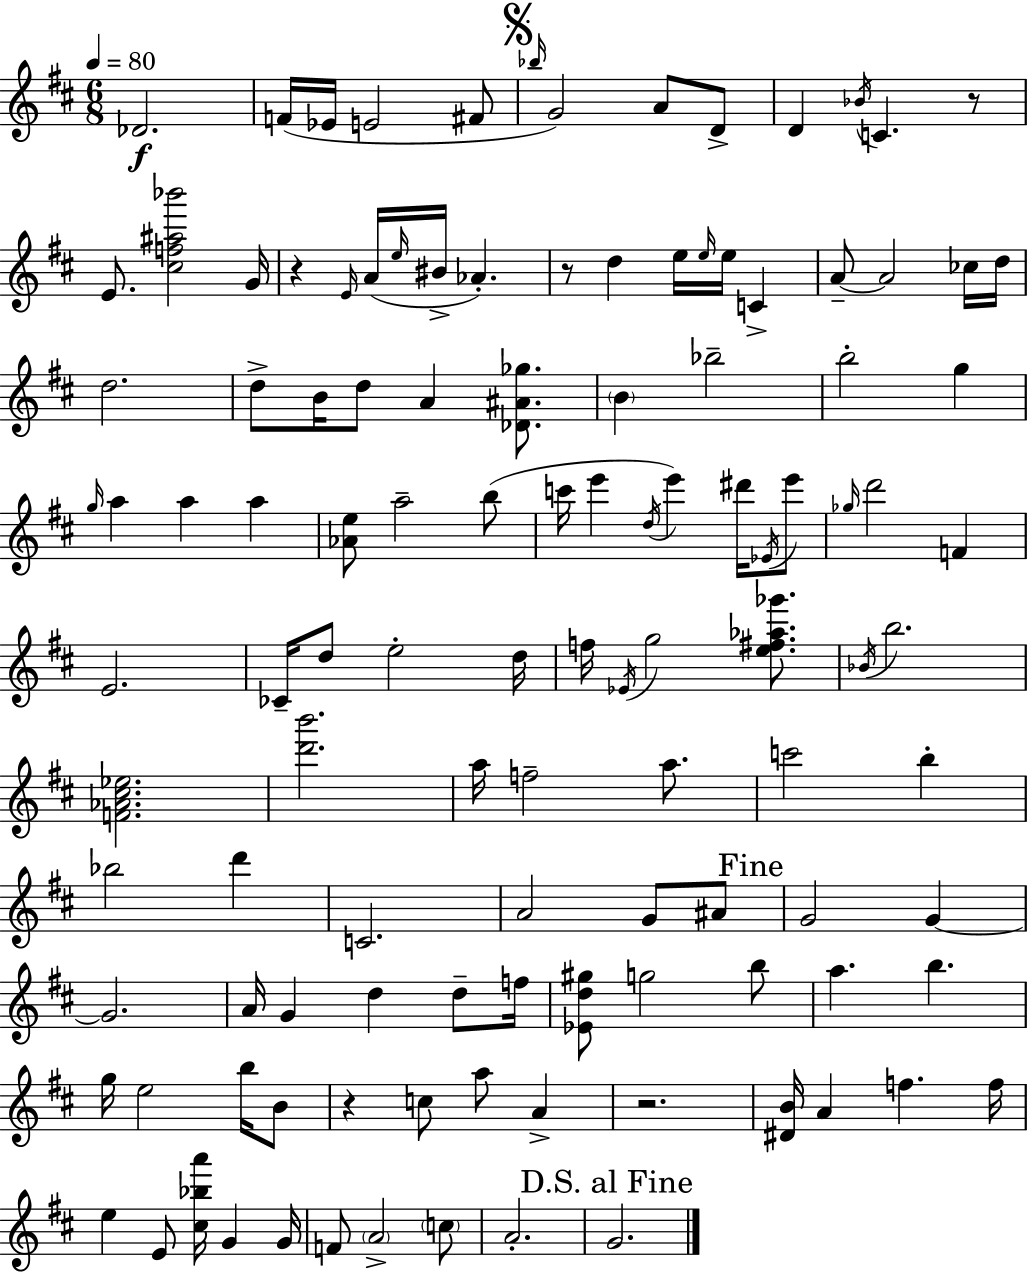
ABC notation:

X:1
T:
M:6/8
L:1/8
Q:1/4=80
K:D
!f!_D6 | (=F/2 _E/2 =E4 ^F !segno!| {_b/2} G4) A !accent!D | D2 {/_B/2} =C3 z |
E3/2 [c=f^a_b']4 G/2 | z2 {E/2} (A/2 {e/2} !accent!^B/2 ._A3) | z d2 e/2 {e/2} e/2 !accent!=C2 | !tenuto!A- A4 _c/2 d/2 |
d6 | !accent!d B/2 d A2 [_D^A_g]3/2 | B2 !tenuto!_b4 | .b4 g2 |
{g/2} a2 a2 a2 | [_Ae] !tenuto!=a4 (b | =c'/2 e'2 {/d/2} e'2) ^d'/2 {/_E/2} =e' | {_g/2} d'4 =F2 |
E6 | !tenuto!_C/2 d .e4 d/2 | =f/2 {/_E/2} g4 [=e^f_a_g']3/2 | {/_B/2} =b6 |
[=F_Ac_e]6 | [d'b']6 | a/2 !tenuto!=f4 a3/2 | =c'4 .b2 |
_b4 d'2 | =C6 | A4 G ^A "^Fine"| G4 G2- |
G6 | A/2 G2 d2 !tenuto!d =f/2 | [_Ed^g] =g4 b | a3 b3 |
g/2 e4 b/2 B | z2 =c a !accent!A2 | z6 | [^DB]/2 A2 =f3 =f/2 |
e2 E [c_ba']/2 G2 G/2 | =F !accent!A4 =c | .A6 | G6 "^D.S. al Fine"|]